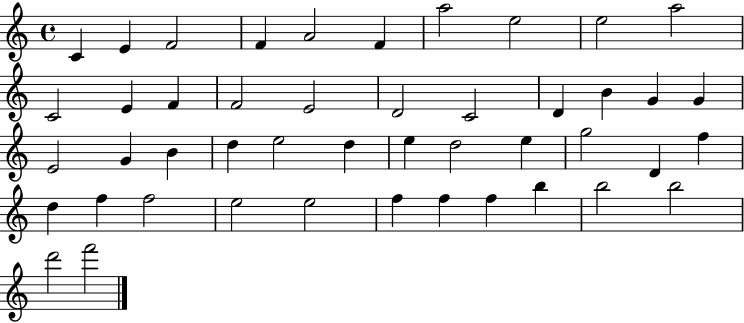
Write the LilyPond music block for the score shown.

{
  \clef treble
  \time 4/4
  \defaultTimeSignature
  \key c \major
  c'4 e'4 f'2 | f'4 a'2 f'4 | a''2 e''2 | e''2 a''2 | \break c'2 e'4 f'4 | f'2 e'2 | d'2 c'2 | d'4 b'4 g'4 g'4 | \break e'2 g'4 b'4 | d''4 e''2 d''4 | e''4 d''2 e''4 | g''2 d'4 f''4 | \break d''4 f''4 f''2 | e''2 e''2 | f''4 f''4 f''4 b''4 | b''2 b''2 | \break d'''2 f'''2 | \bar "|."
}